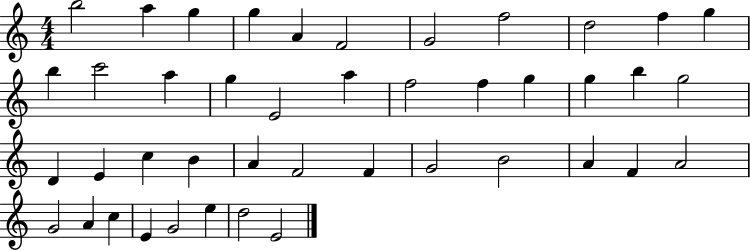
X:1
T:
M:4/4
L:1/8
K:C
b4 a2 g2 | g2 A2 F4 | G4 f4 | d4 f2 g2 |
b2 c'4 a2 | g2 E4 a2 | f4 f2 g2 | g2 b2 g4 |
D2 E2 c2 B2 | A2 F4 F2 | G4 B4 | A2 F2 A4 |
G4 A2 c2 | E2 G4 e2 | d4 E4 |]